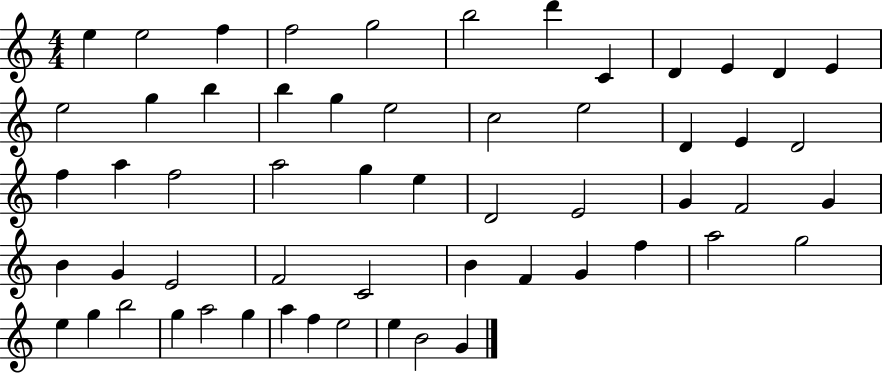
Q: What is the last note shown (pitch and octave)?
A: G4